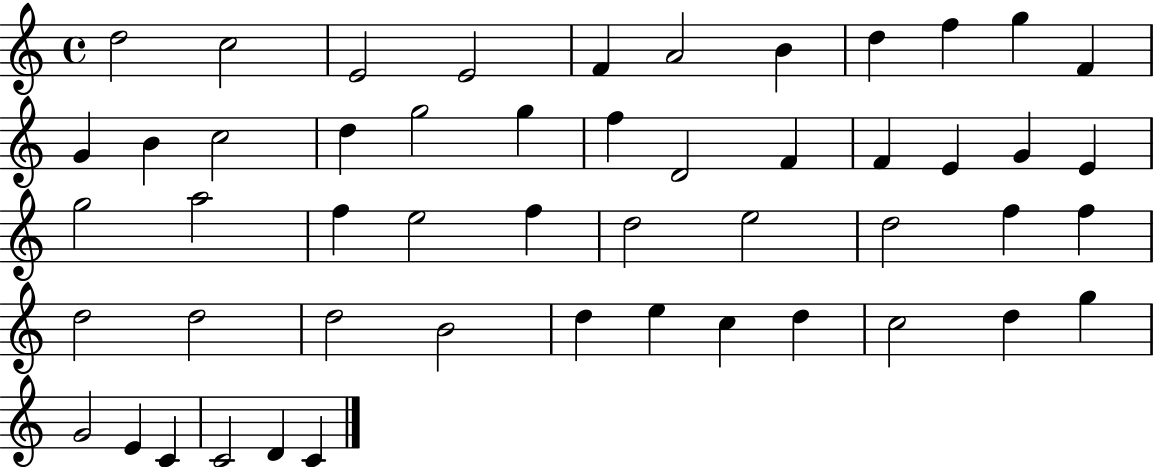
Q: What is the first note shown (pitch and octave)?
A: D5